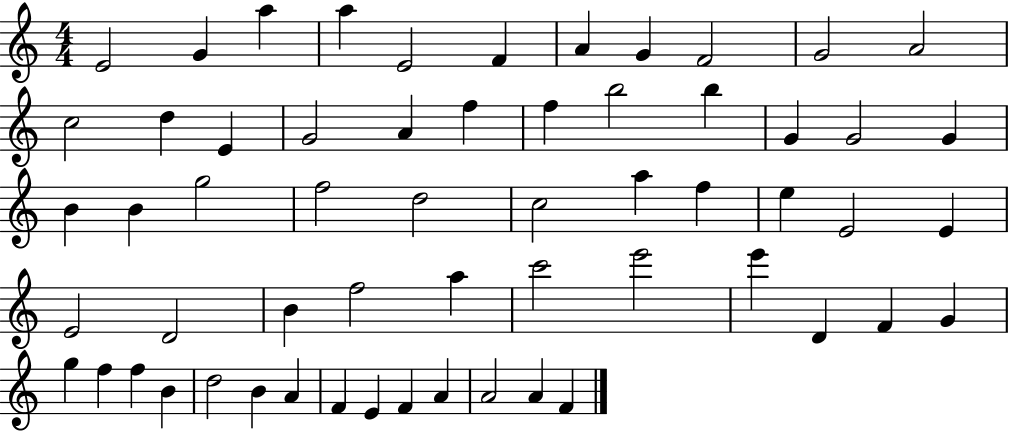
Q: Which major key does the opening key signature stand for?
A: C major